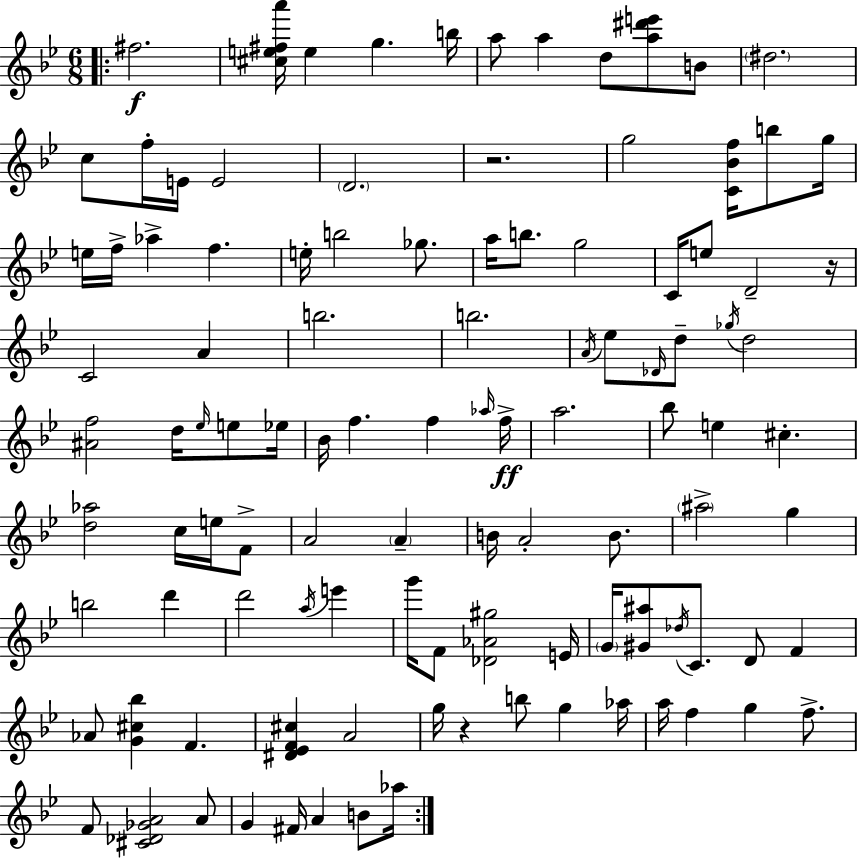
{
  \clef treble
  \numericTimeSignature
  \time 6/8
  \key bes \major
  \repeat volta 2 { \bar ".|:" fis''2.\f | <cis'' e'' fis'' a'''>16 e''4 g''4. b''16 | a''8 a''4 d''8 <a'' dis''' e'''>8 b'8 | \parenthesize dis''2. | \break c''8 f''16-. e'16 e'2 | \parenthesize d'2. | r2. | g''2 <c' bes' f''>16 b''8 g''16 | \break e''16 f''16-> aes''4-> f''4. | e''16-. b''2 ges''8. | a''16 b''8. g''2 | c'16 e''8 d'2-- r16 | \break c'2 a'4 | b''2. | b''2. | \acciaccatura { a'16 } ees''8 \grace { des'16 } d''8-- \acciaccatura { ges''16 } d''2 | \break <ais' f''>2 d''16 \grace { ees''16 } e''8 ees''16 | bes'16 f''4. f''4 \grace { aes''16 }\ff f''16-> | a''2. | bes''8 e''4 cis''4.-. | \break <d'' aes''>2 c''16 e''16 f'8-> | a'2 \parenthesize a'4-- | b'16 a'2-. b'8. | \parenthesize ais''2-> g''4 | \break b''2 d'''4 | d'''2 \acciaccatura { a''16 } e'''4 | g'''16 f'8 <des' aes' gis''>2 e'16 | \parenthesize g'16 <gis' ais''>8 \acciaccatura { des''16 } c'8. d'8 f'4 | \break aes'8 <g' cis'' bes''>4 f'4. | <dis' ees' f' cis''>4 a'2 | g''16 r4 b''8 g''4 aes''16 | a''16 f''4 g''4 f''8.-> | \break f'8 <cis' des' ges' a'>2 a'8 | g'4 fis'16 a'4 b'8 aes''16 | }
}